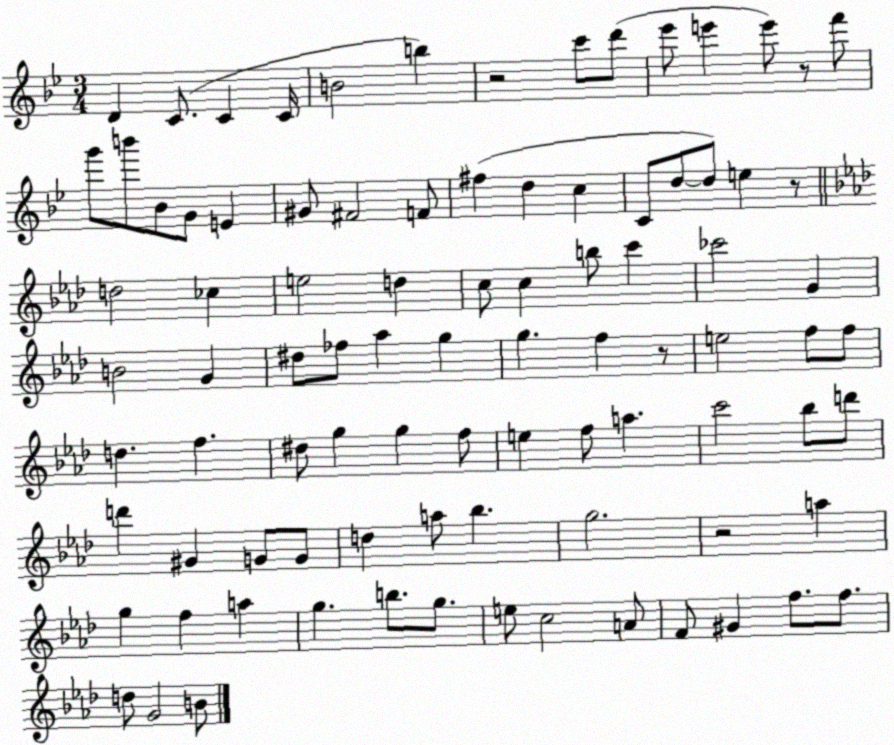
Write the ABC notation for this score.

X:1
T:
M:3/4
L:1/8
K:Bb
D2 (C3/2 C2 C/2 | =B4 =b2) | z4 c' (d' | e' =e'2 =e') z f' |
g' =b' _B G =E2 | ^G ^F4 =F | (^f2 d2 c2 | C d- d) =e2 z ||
K:Fm
=d4 _c2 | =e4 =d2 | c c2 =b c'2 | _c'4 G2 |
=B4 G2 | ^d _f a2 g2 | g3 f2 z | =e4 f f |
=d3 f3 | ^d g2 g2 f | =e2 f =a3 | c'4 b =d' |
=d'2 ^G2 =G =G | =d2 =a b3 | g6 | z4 =a2 |
g2 f2 =a2 | g3 =b3/2 g3/2 | =e c4 =A | F ^G2 f3/2 f3/2 |
=d G4 =B |]